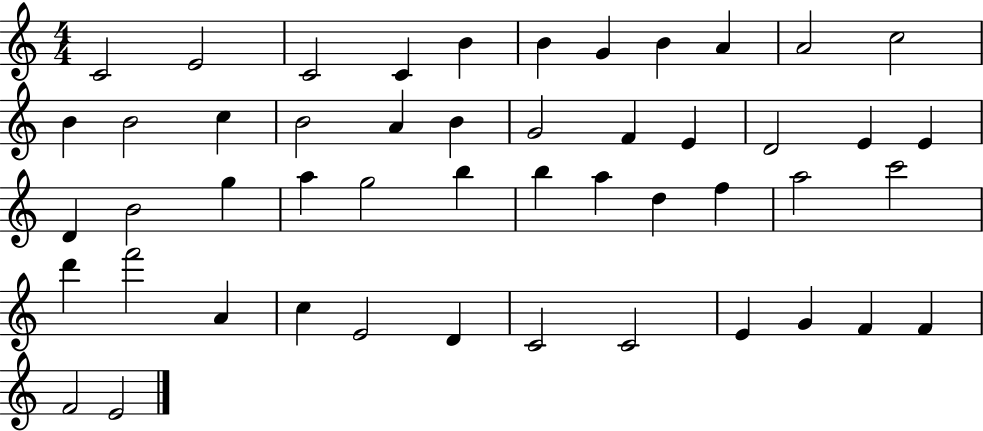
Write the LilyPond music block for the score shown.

{
  \clef treble
  \numericTimeSignature
  \time 4/4
  \key c \major
  c'2 e'2 | c'2 c'4 b'4 | b'4 g'4 b'4 a'4 | a'2 c''2 | \break b'4 b'2 c''4 | b'2 a'4 b'4 | g'2 f'4 e'4 | d'2 e'4 e'4 | \break d'4 b'2 g''4 | a''4 g''2 b''4 | b''4 a''4 d''4 f''4 | a''2 c'''2 | \break d'''4 f'''2 a'4 | c''4 e'2 d'4 | c'2 c'2 | e'4 g'4 f'4 f'4 | \break f'2 e'2 | \bar "|."
}